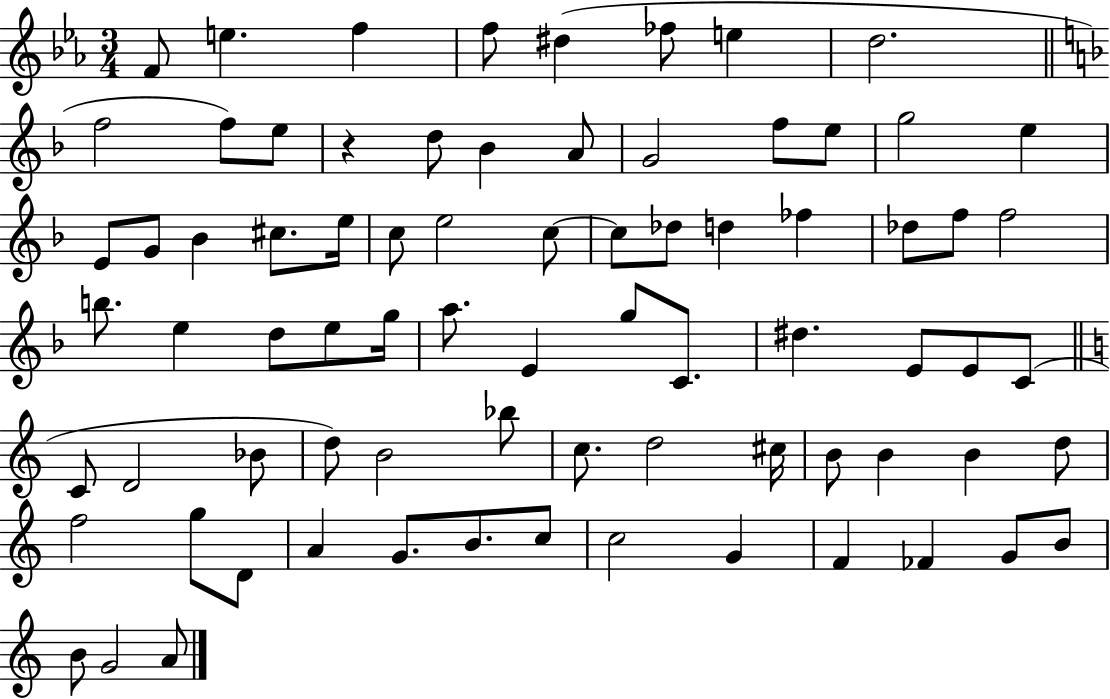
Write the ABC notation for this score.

X:1
T:
M:3/4
L:1/8
K:Eb
F =e3 f2 | f (^d2 _f =e2 | d6 ||
K:F
f4 f) e | z2 d B2 A | G4 f e | g4 e2 |
E G B2 ^c3/2 e/2 | c e4 c- | c _d =d2 _f2 | _d f f4 |
=b3/2 e2 d e g/2 | a3/2 E2 g C3/2 | ^d3 E E (C ||
K:C
C D4 _B | d) B4 _b | c3/2 d4 ^c/2 | B B2 B2 d |
f4 g D | A2 G3/2 B3/2 c | c4 G2 | F2 _F2 G B |
B G4 A |]